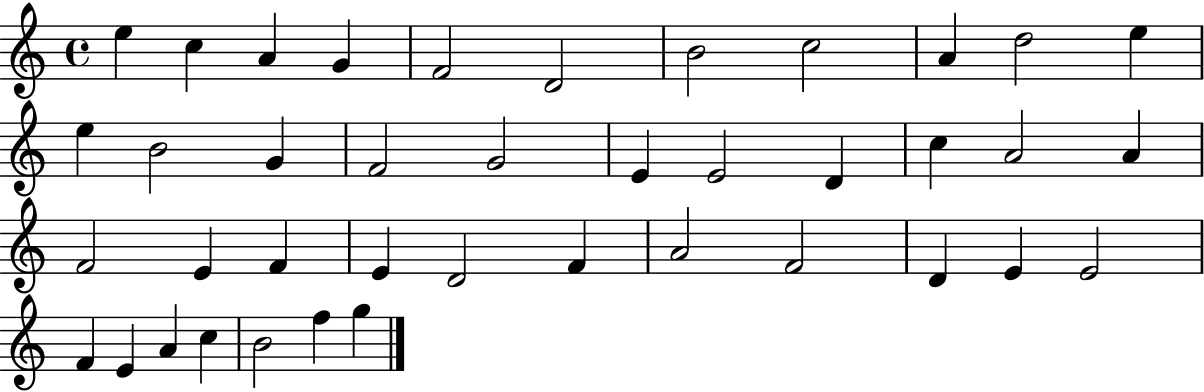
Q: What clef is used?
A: treble